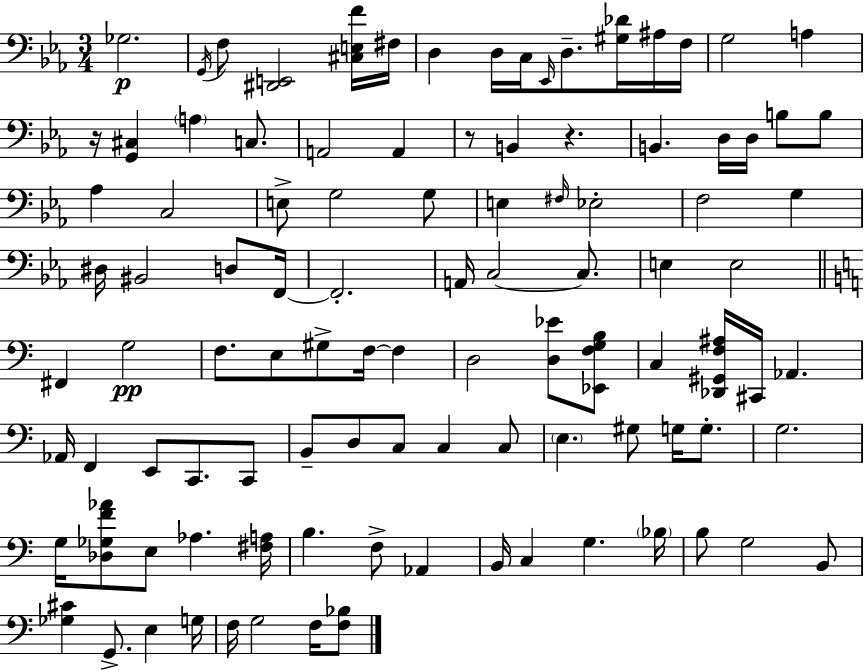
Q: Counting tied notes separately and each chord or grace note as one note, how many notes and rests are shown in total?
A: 102